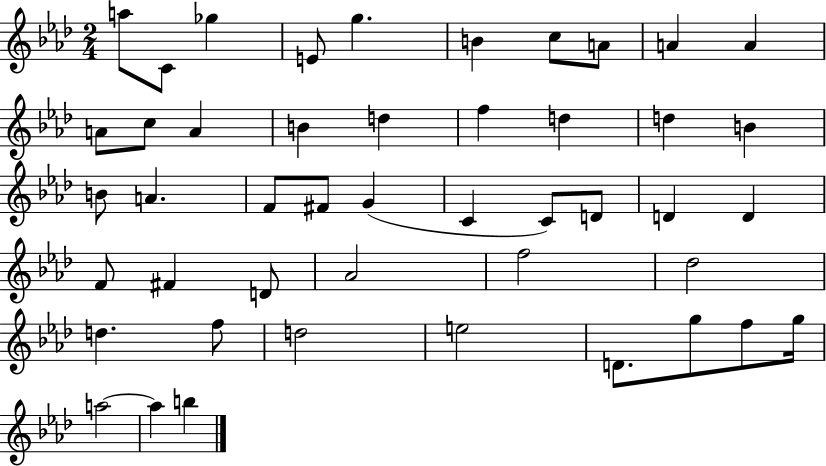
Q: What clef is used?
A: treble